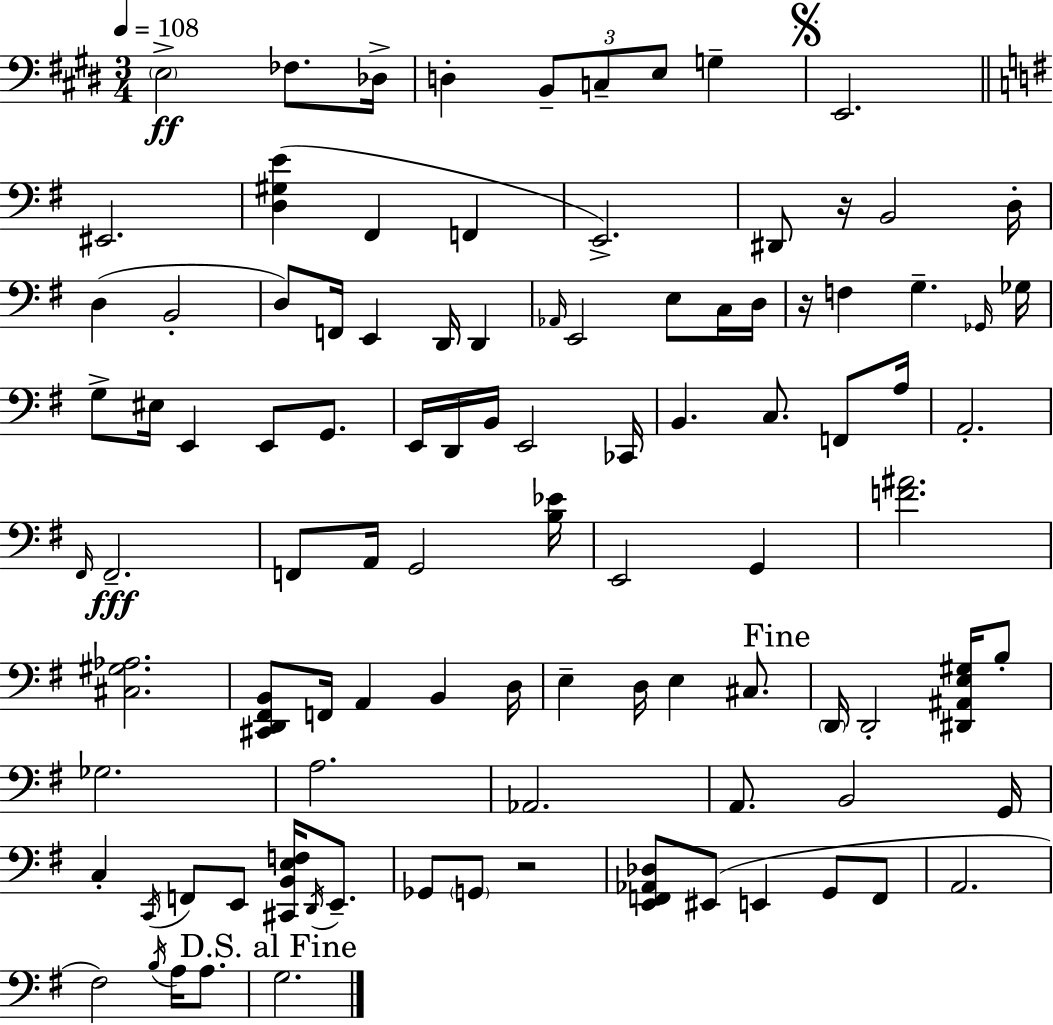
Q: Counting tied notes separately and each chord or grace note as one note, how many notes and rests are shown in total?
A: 100